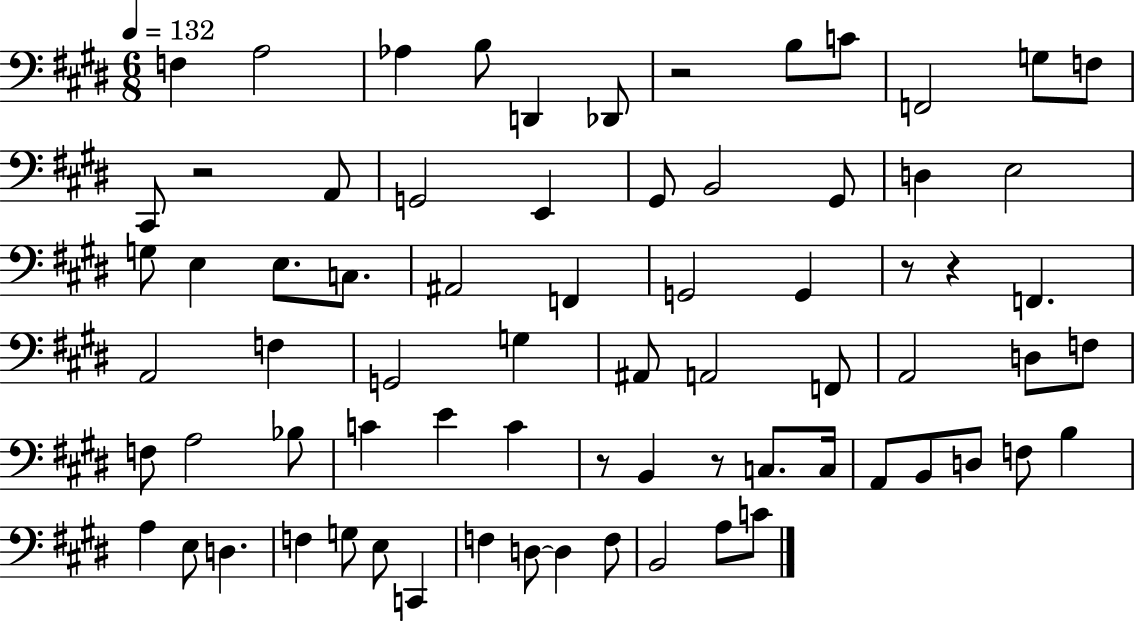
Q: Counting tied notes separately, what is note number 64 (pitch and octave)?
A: F3